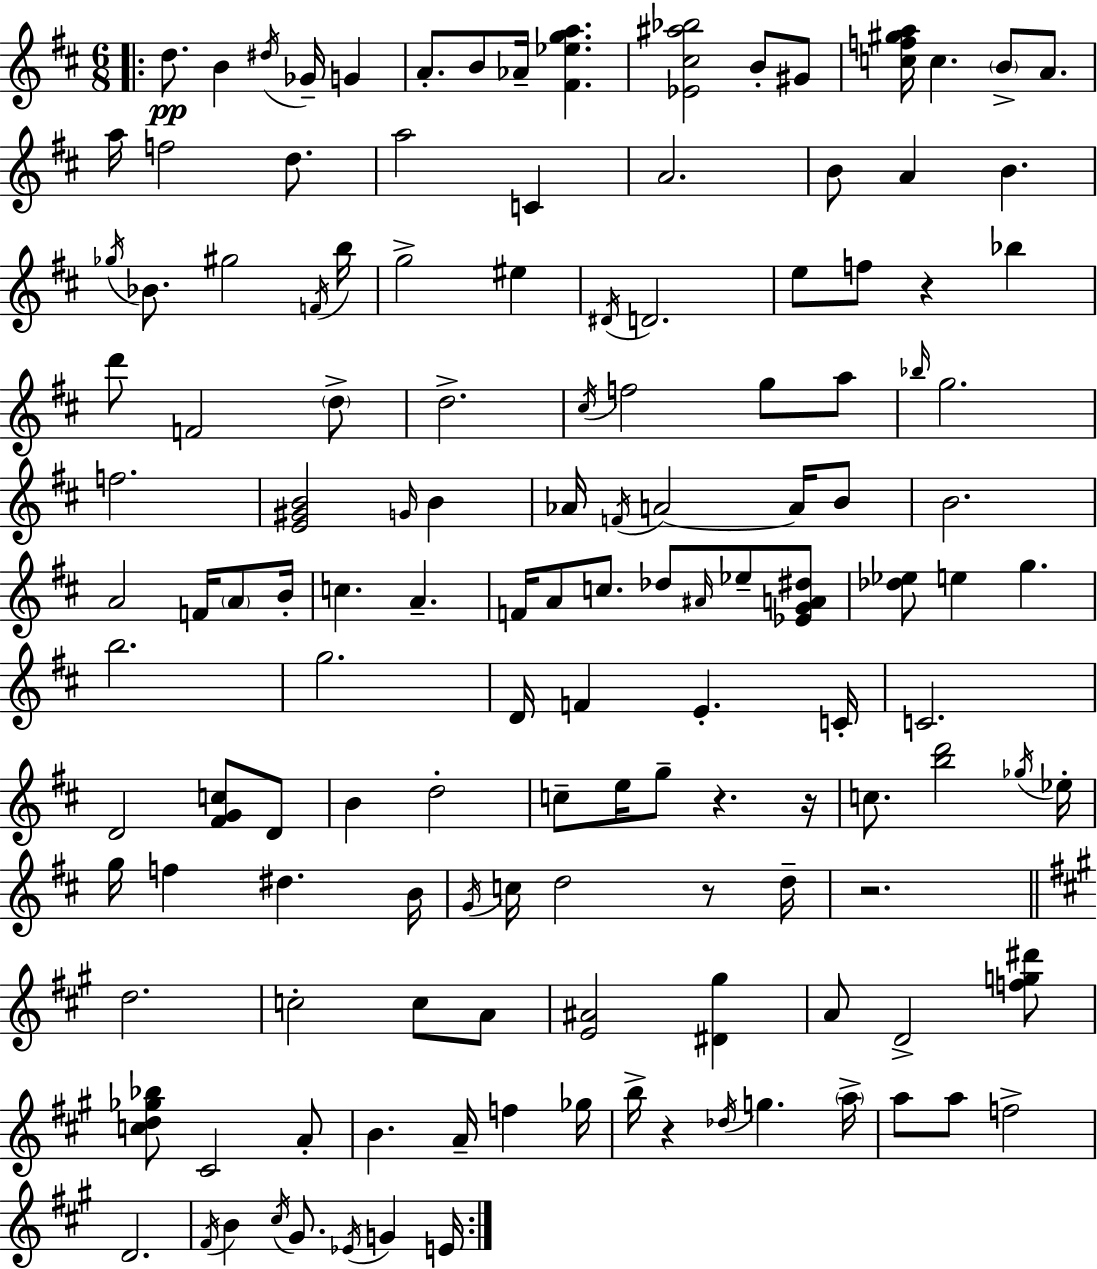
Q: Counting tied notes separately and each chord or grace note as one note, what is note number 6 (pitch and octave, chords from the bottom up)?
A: A4